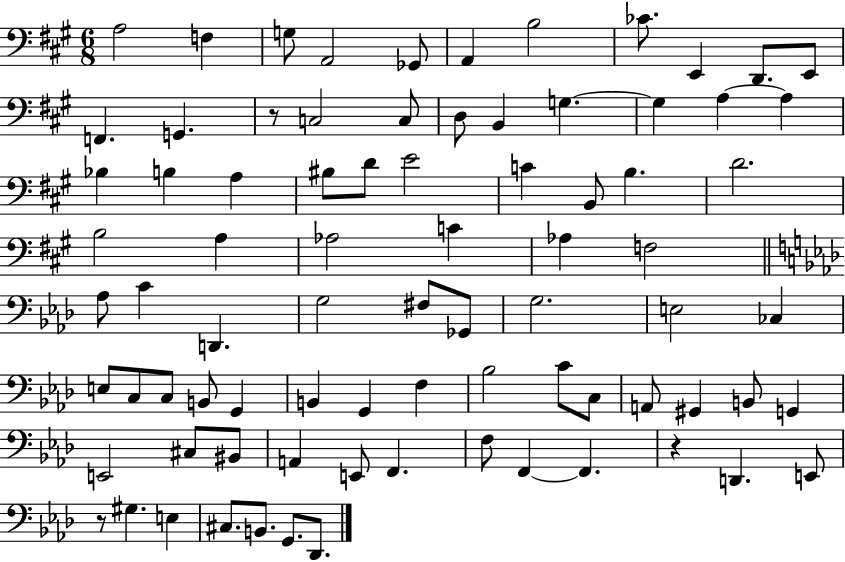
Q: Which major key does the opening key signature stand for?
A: A major